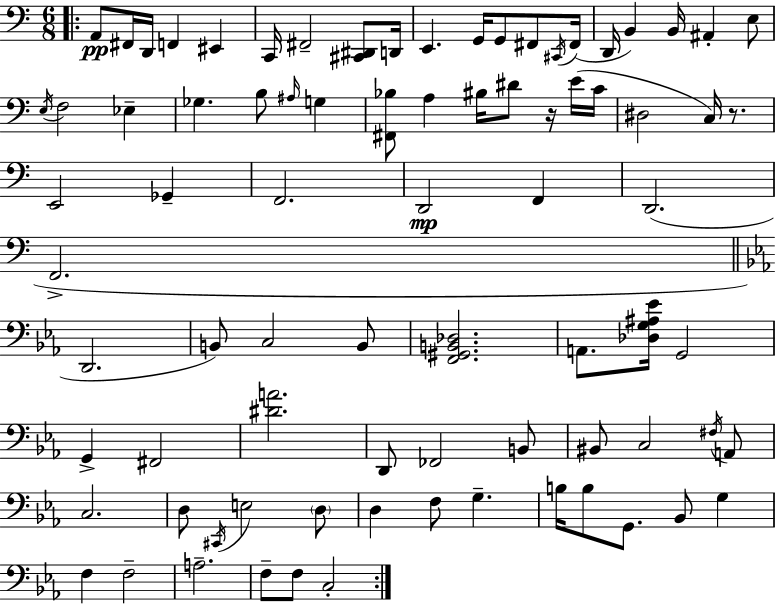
A2/e F#2/s D2/s F2/q E#2/q C2/s F#2/h [C#2,D#2]/e D2/s E2/q. G2/s G2/e F#2/e {C#2/s} F#2/s D2/s B2/q B2/s A#2/q E3/e {E3/s} F3/h Eb3/q Gb3/q. B3/e {A#3/s} G3/q [F#2,Bb3]/e A3/q B#3/s D#4/e R/s E4/s C4/s D#3/h C3/s R/e. E2/h Gb2/q F2/h. D2/h F2/q D2/h. F2/h. D2/h. B2/e C3/h B2/e [F2,G#2,B2,Db3]/h. A2/e. [Db3,G3,A#3,Eb4]/s G2/h G2/q F#2/h [D#4,A4]/h. D2/e Fb2/h B2/e B#2/e C3/h {F#3/s} A2/e C3/h. D3/e {C#2/s} E3/h D3/e D3/q F3/e G3/q. B3/s B3/e G2/e. Bb2/e G3/q F3/q F3/h A3/h. F3/e F3/e C3/h